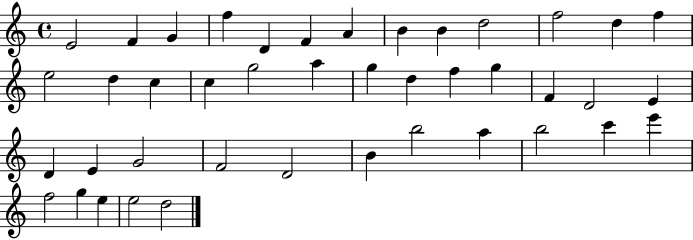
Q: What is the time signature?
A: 4/4